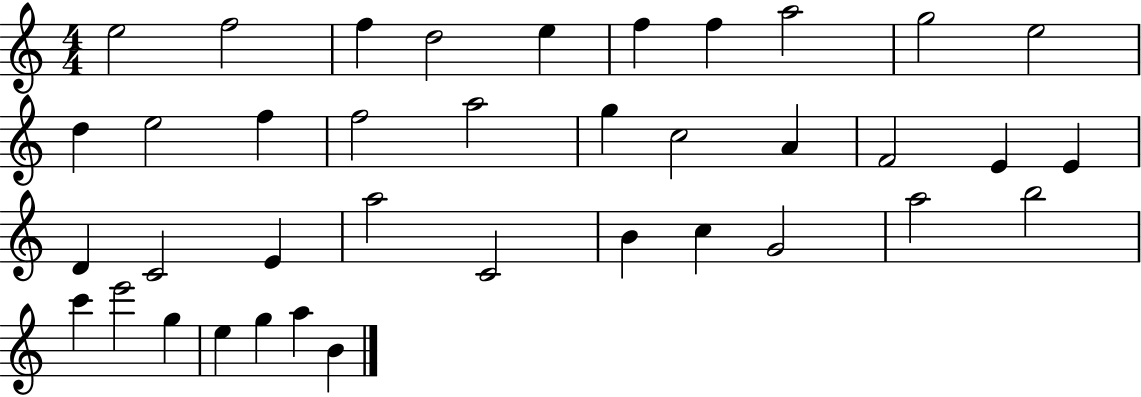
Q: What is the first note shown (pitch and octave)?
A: E5